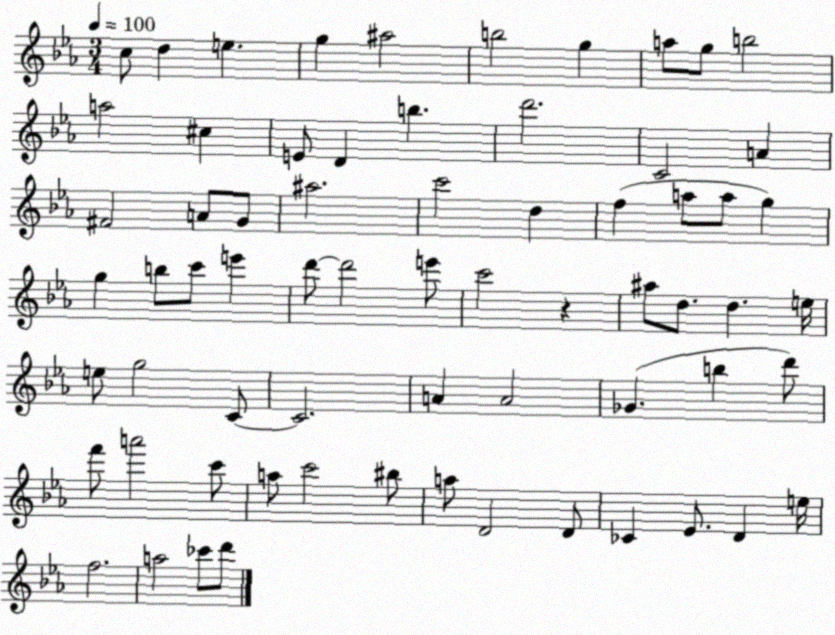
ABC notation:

X:1
T:
M:3/4
L:1/8
Q:1/4=100
K:Eb
c d2 =e3 | g2 ^a4 | =b4 g2 | =a g =b4 |
=a4 ^c2 | =E D2 =b3 | d'6 | C4 =A2 |
^F4 =A G | ^a6 | c'4 d2 | (f2 =a =a g2) |
g2 =b c' =e'2 | d'- d'4 =e' | c'4 z2 | ^a d3/2 d3 =e/2 |
=e g4 C- | C6 | =A2 =A4 | (_G3 =b2 d') |
f' =a'4 c' | =a c'4 ^b | =a D4 D | _C2 E3/2 D2 =e/2 |
f6 | =a4 _c' d' |]